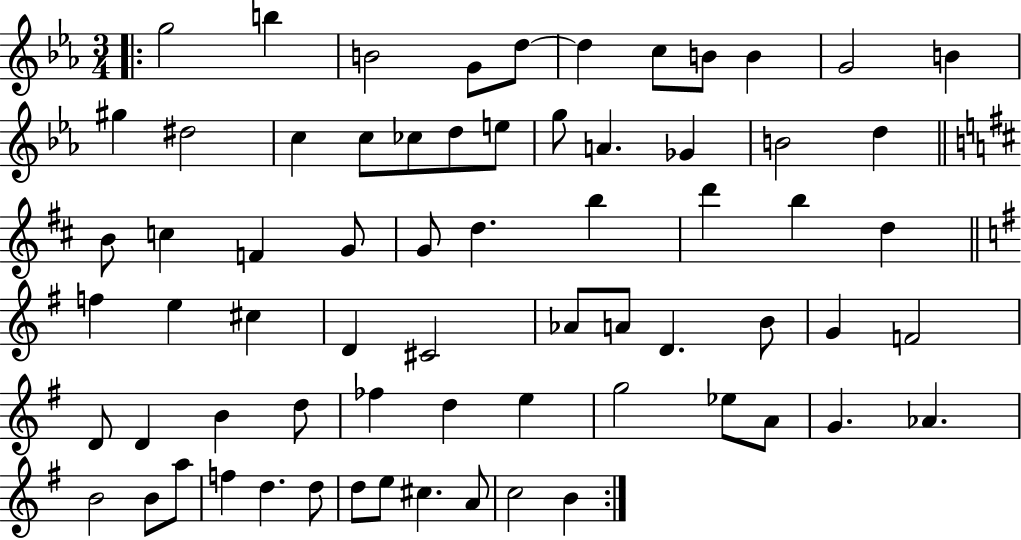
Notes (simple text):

G5/h B5/q B4/h G4/e D5/e D5/q C5/e B4/e B4/q G4/h B4/q G#5/q D#5/h C5/q C5/e Cb5/e D5/e E5/e G5/e A4/q. Gb4/q B4/h D5/q B4/e C5/q F4/q G4/e G4/e D5/q. B5/q D6/q B5/q D5/q F5/q E5/q C#5/q D4/q C#4/h Ab4/e A4/e D4/q. B4/e G4/q F4/h D4/e D4/q B4/q D5/e Fb5/q D5/q E5/q G5/h Eb5/e A4/e G4/q. Ab4/q. B4/h B4/e A5/e F5/q D5/q. D5/e D5/e E5/e C#5/q. A4/e C5/h B4/q